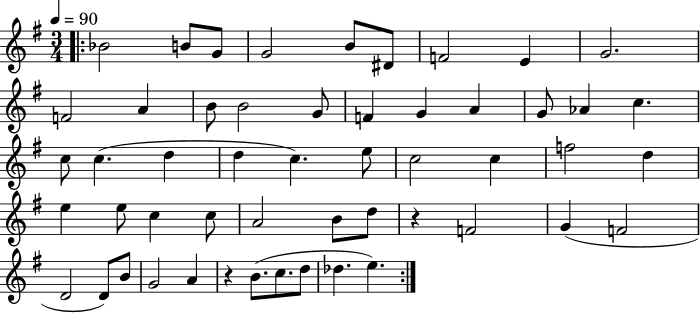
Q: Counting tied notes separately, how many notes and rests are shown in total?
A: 52